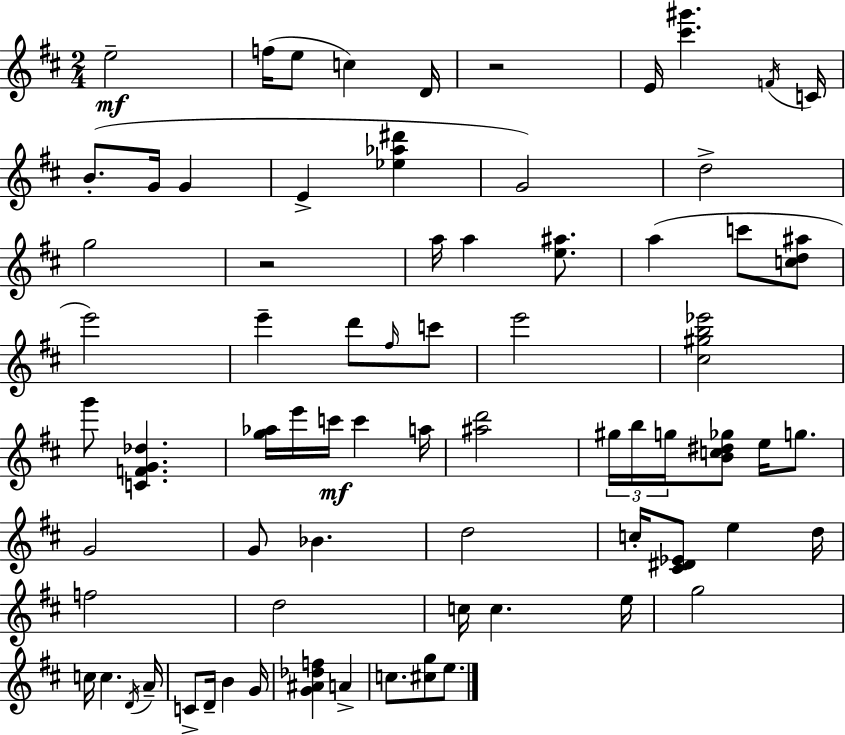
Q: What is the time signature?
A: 2/4